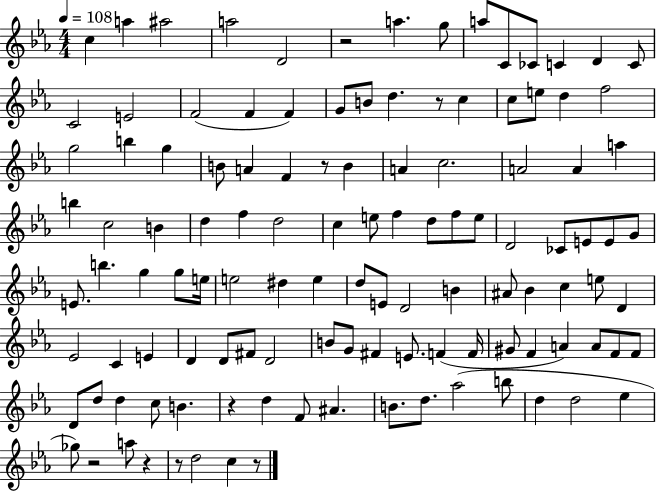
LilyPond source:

{
  \clef treble
  \numericTimeSignature
  \time 4/4
  \key ees \major
  \tempo 4 = 108
  c''4 a''4 ais''2 | a''2 d'2 | r2 a''4. g''8 | a''8 c'8 ces'8 c'4 d'4 c'8 | \break c'2 e'2 | f'2( f'4 f'4) | g'8 b'8 d''4. r8 c''4 | c''8 e''8 d''4 f''2 | \break g''2 b''4 g''4 | b'8 a'4 f'4 r8 b'4 | a'4 c''2. | a'2 a'4 a''4 | \break b''4 c''2 b'4 | d''4 f''4 d''2 | c''4 e''8 f''4 d''8 f''8 e''8 | d'2 ces'8 e'8 e'8 g'8 | \break e'8. b''4. g''4 g''8 e''16 | e''2 dis''4 e''4 | d''8 e'8 d'2 b'4 | ais'8 bes'4 c''4 e''8 d'4 | \break ees'2 c'4 e'4 | d'4 d'8 fis'8 d'2 | b'8 g'8 fis'4 e'8. f'4( f'16 | gis'8 f'4 a'4) a'8 f'8 f'8 | \break d'8 d''8 d''4 c''8 b'4. | r4 d''4 f'8 ais'4. | b'8. d''8. aes''2( b''8 | d''4 d''2 ees''4 | \break ges''8) r2 a''8 r4 | r8 d''2 c''4 r8 | \bar "|."
}